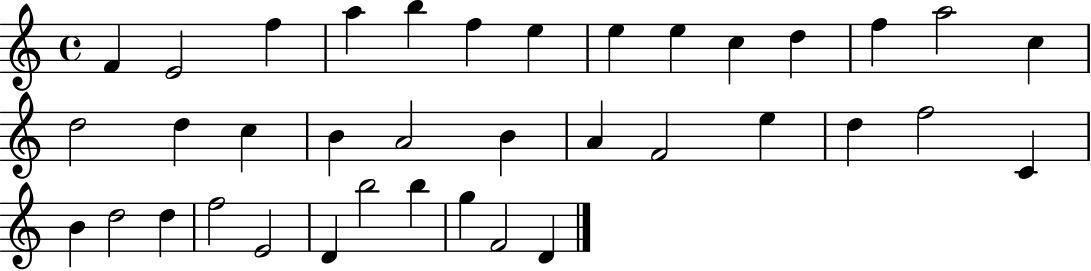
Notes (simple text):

F4/q E4/h F5/q A5/q B5/q F5/q E5/q E5/q E5/q C5/q D5/q F5/q A5/h C5/q D5/h D5/q C5/q B4/q A4/h B4/q A4/q F4/h E5/q D5/q F5/h C4/q B4/q D5/h D5/q F5/h E4/h D4/q B5/h B5/q G5/q F4/h D4/q